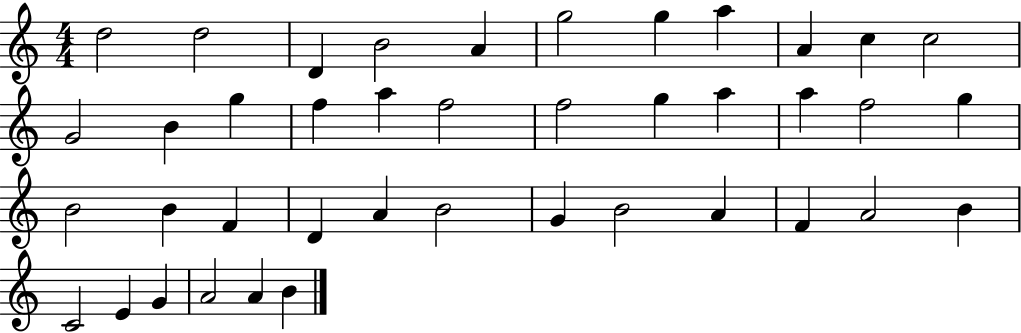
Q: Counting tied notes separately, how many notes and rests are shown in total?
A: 41